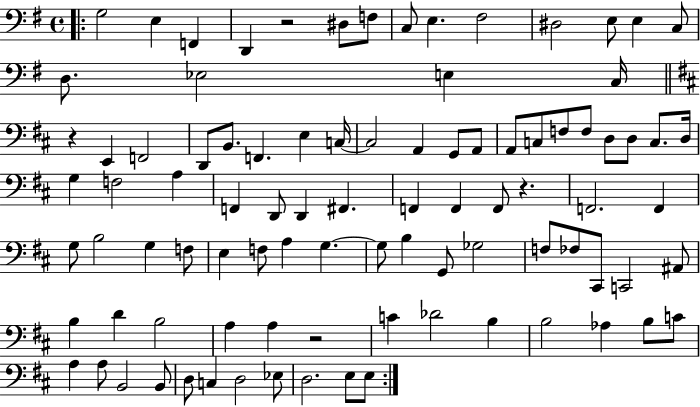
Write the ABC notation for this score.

X:1
T:
M:C
L:1/8
K:G clef=bass
|: G,4 E,2 =F,,2 | D,,2 z4 ^D, =F, | C, E,3 F,4 | ^D,4 E, E,2 C, |
D,3/2 _E,4 =E,2 C,/2 ||
K:Bm clef=bass
z2 E,,2 =F,,4 | D,, B,,3/2 =F,,3 E,2 =C,/2- | =C,4 A,,2 G,, A,, | A,, =C, =F, =F, D, D, =C,3/2 D,/2 |
G,2 =F,4 A,2 | =F,,2 D,, D,,2 ^F,,3 | =F,,2 =F,,2 =F,, z3 | =F,,6 =F,,2 |
G, B,4 G,2 =F, | E,2 =F, A,2 G,3- | G, B,2 G,, _G,4 | =F, _F, C,, =C,,4 ^A,, |
B,2 D2 B,4 | A,2 A,2 z4 | =C2 _D4 B,2 | B,4 _A,2 B, =C |
A,2 A, B,,4 B,, | D, =C,2 D,4 _E, | D,6 E, E, :|